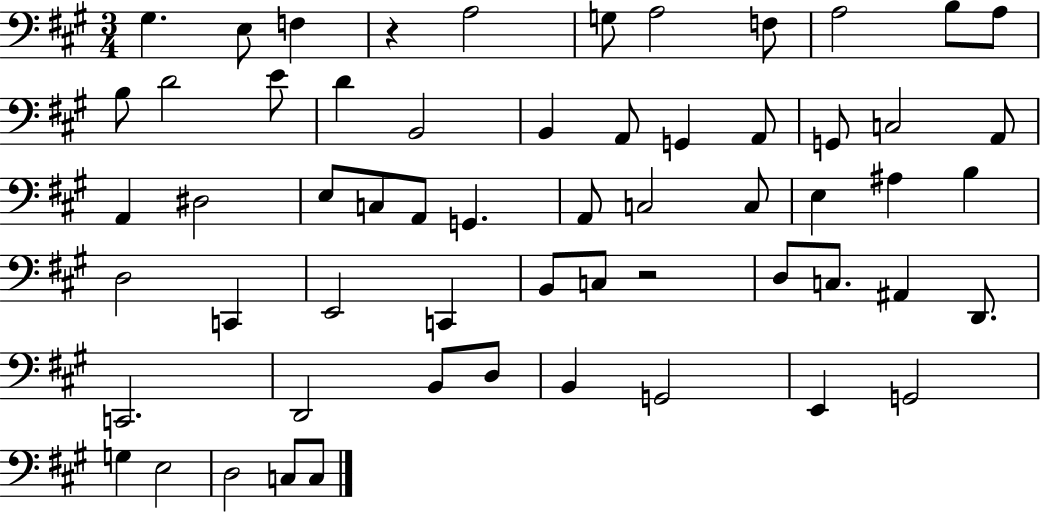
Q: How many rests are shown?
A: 2